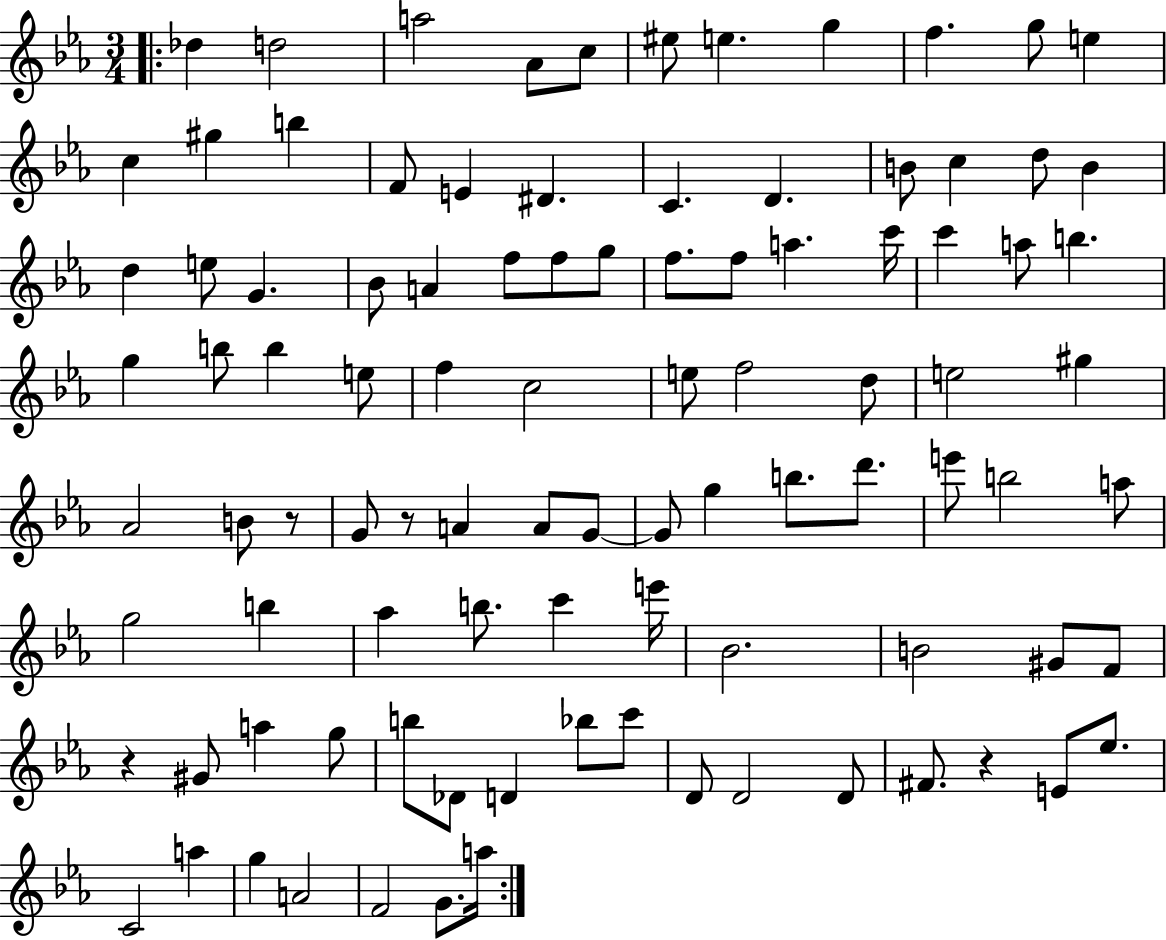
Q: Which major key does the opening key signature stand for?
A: Eb major